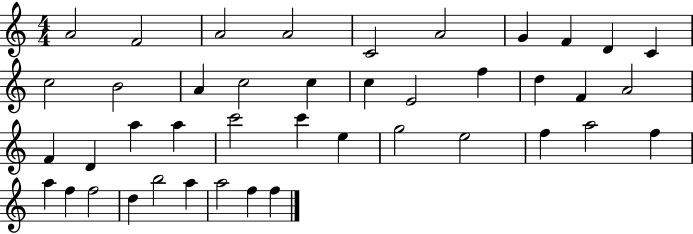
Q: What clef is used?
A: treble